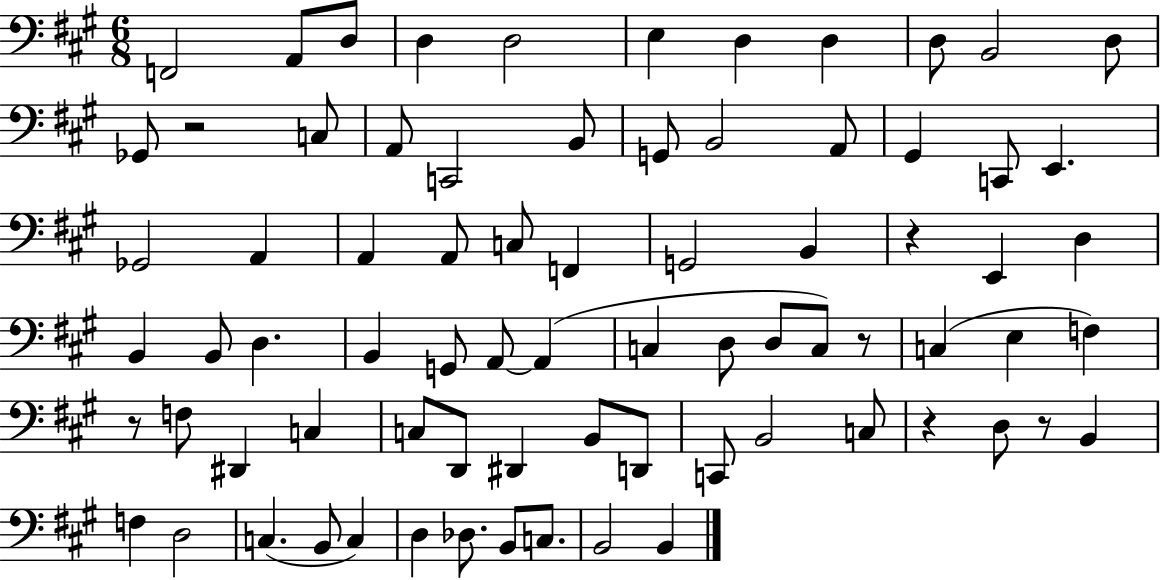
X:1
T:
M:6/8
L:1/8
K:A clef=bass
=F,,4 A,, D, | D,2 D,4 | E,2 D,2 D,2 | D, B,,4 D, |
_G,, z4 =C, | A,, =C,,4 B,, | =G,, B,,4 A,, | G,,2 =C,, E,,3 |
_G,,4 A,,2 | A,,2 A,, =C, =F,,2 | =G,,4 B,,2 | z2 E,,2 D,2 |
B,,2 B,, D,3 | B,,2 =G,, A,,- (A,,2 | =C,2 D, D, =C,) z | (=C,2 E,2 =F,2) |
z =F, ^D,,2 =C,2 | =C, D,, ^D,,2 B,, =D,, | =C,, B,,4 =C, | z2 D, z B,,2 |
=F,2 D,4 | (=C,3 B,, =C,2) | D,2 _D,3/2 B,, =C,3/2 | B,,4 B,,2 |]